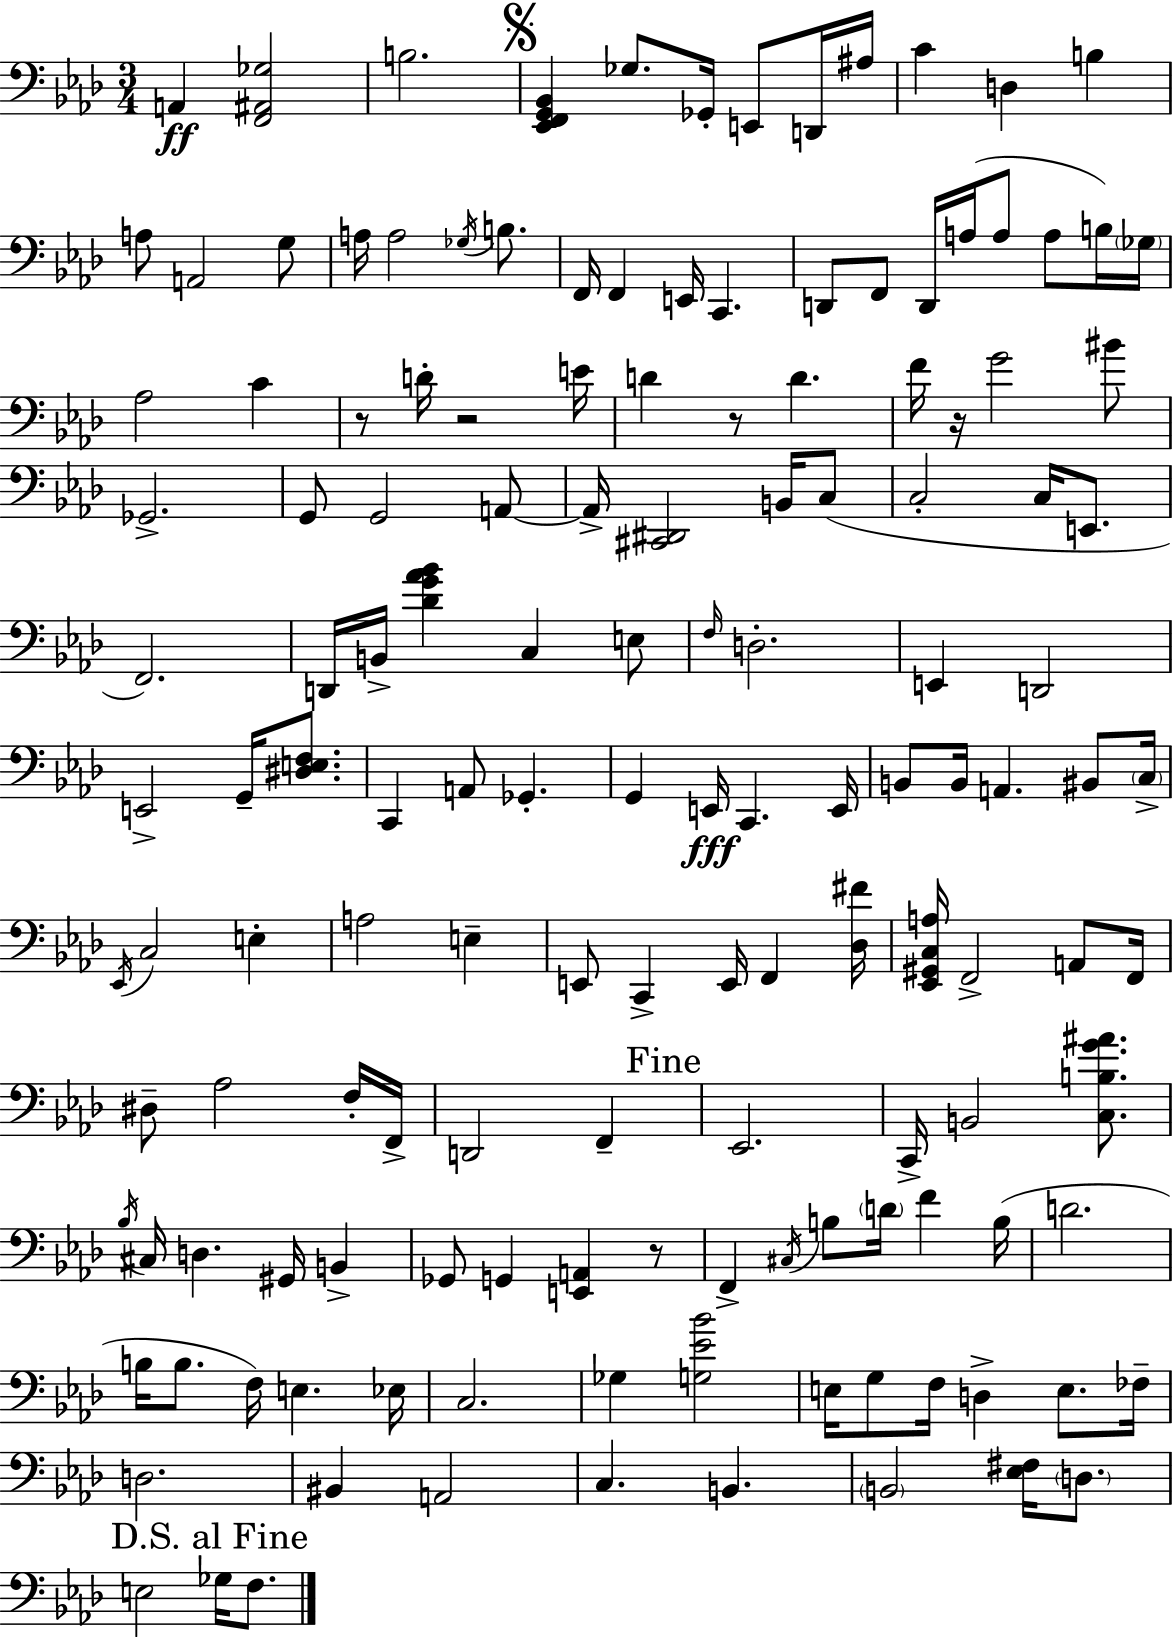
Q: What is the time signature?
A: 3/4